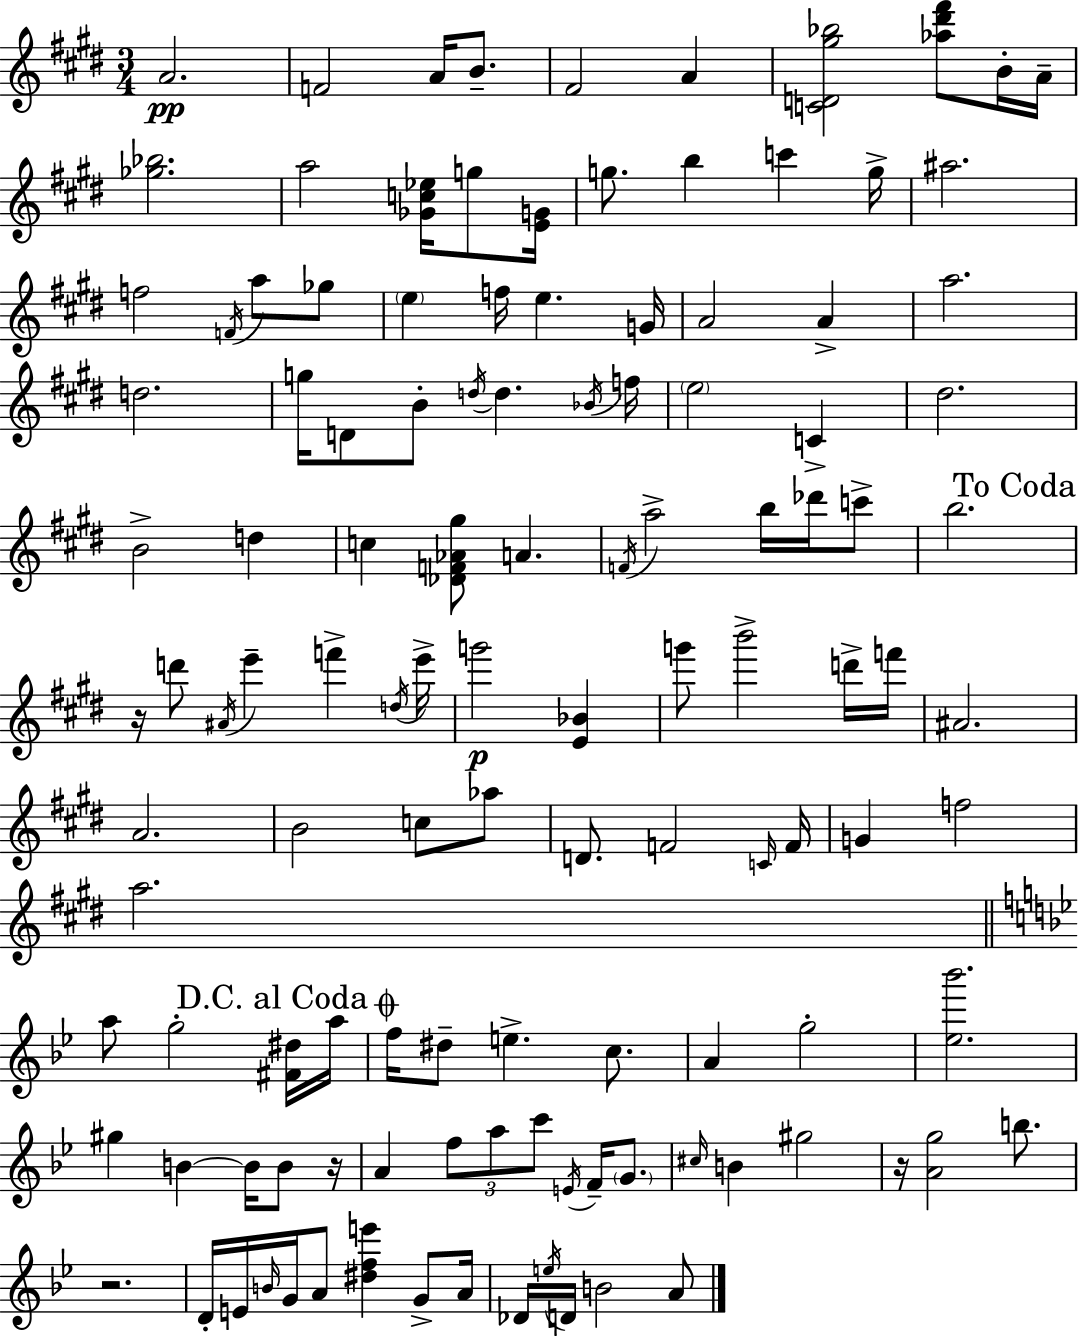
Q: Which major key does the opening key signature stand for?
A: E major